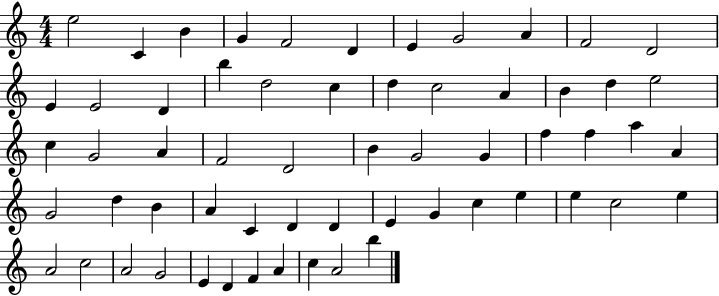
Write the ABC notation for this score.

X:1
T:
M:4/4
L:1/8
K:C
e4 C2 B2 | G2 F4 D2 | E2 G4 A2 | F4 D4 |
E2 E4 D2 | b2 d4 c2 | d2 c4 A2 | B2 d2 e4 |
c2 G4 A2 | F4 D4 | B2 G4 G2 | f2 f2 a2 A2 |
G4 d2 B2 | A2 C2 D2 D2 | E2 G2 c2 e2 | e2 c4 e2 |
A4 c4 | A4 G4 | E2 D2 F2 A2 | c2 A4 b2 |]